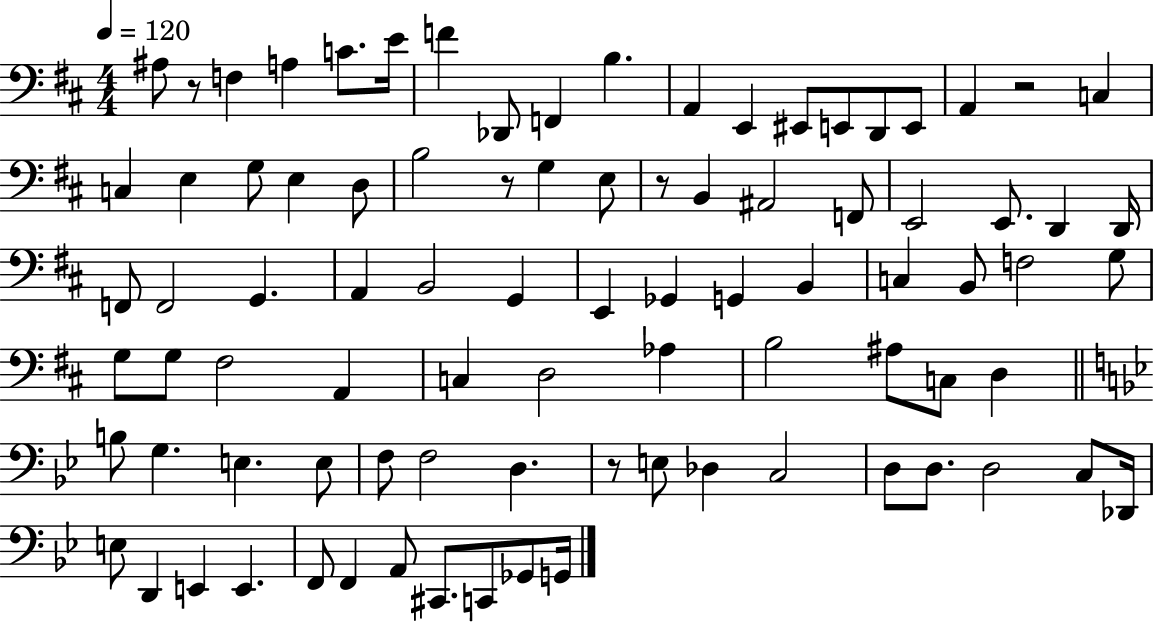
X:1
T:
M:4/4
L:1/8
Q:1/4=120
K:D clef=bass
^A, z =F,2 =A,2 =C3/2 E/2 | =F2 _D,, =F,,2 B,3 | A,,2 E,,2 ^E,, =E,, D,, =E,, | A,,2 z4 =C,2 |
=C,2 E,2 G, E,2 D, | B,4 z G,2 E, | z B,,2 ^A,,4 =F,, | E,,4 E,,3/2 D,,2 D,,/2 |
=F,, =F,,4 G,,3 | A,,2 B,,4 G,,2 | E,,2 _G,,2 =G,,2 B,,2 | =C,2 B,, =F,4 G, |
G, G, F,4 A,,2 | =C,2 D,4 _A,2 | B,4 ^A, =C, D,2 ||
K:Bb clef=bass
=B, G,3 =E,3 =E, | F, F,4 D,3 | z =E, _D,2 C,4 | D, D,3/2 D,4 C, _D,,/2 |
=E, D,,2 =E,,2 =E,,3 | F,, F,,2 A,, ^C,,3/2 =C,, _G,, =G,,/2 |]